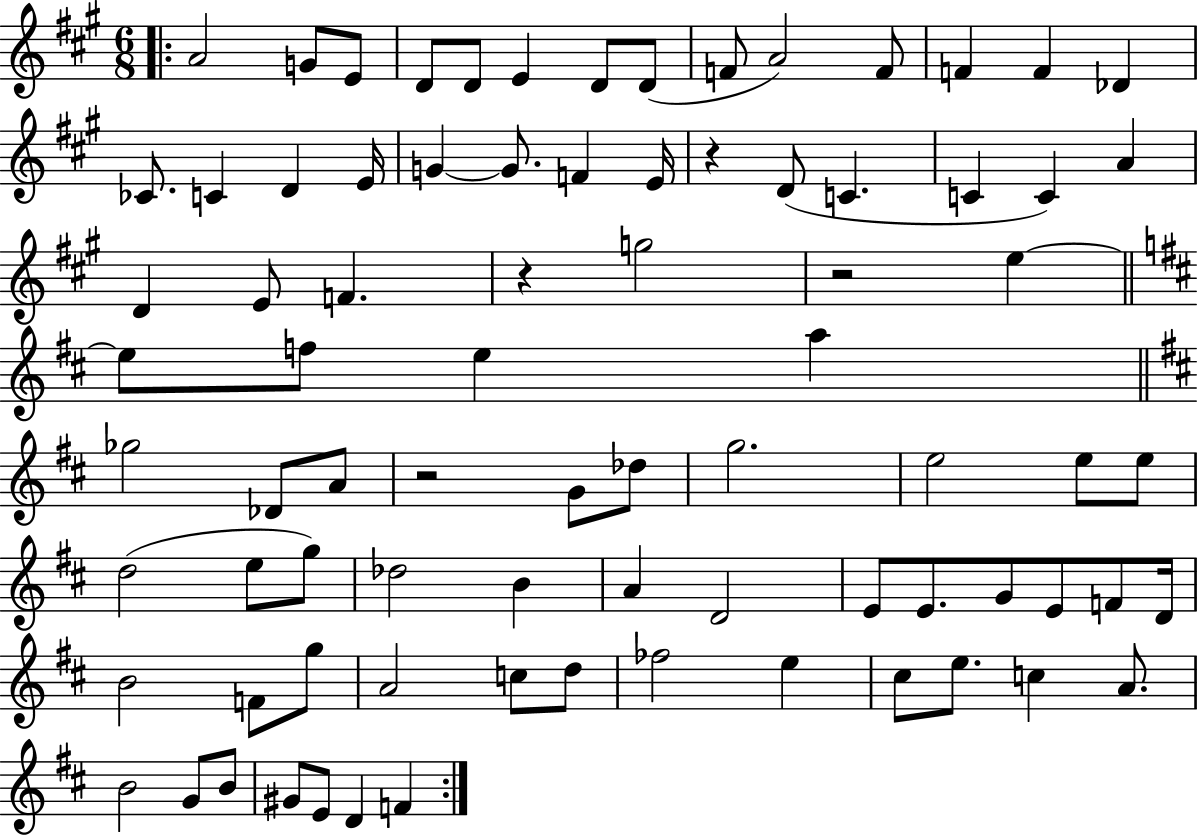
A4/h G4/e E4/e D4/e D4/e E4/q D4/e D4/e F4/e A4/h F4/e F4/q F4/q Db4/q Cb4/e. C4/q D4/q E4/s G4/q G4/e. F4/q E4/s R/q D4/e C4/q. C4/q C4/q A4/q D4/q E4/e F4/q. R/q G5/h R/h E5/q E5/e F5/e E5/q A5/q Gb5/h Db4/e A4/e R/h G4/e Db5/e G5/h. E5/h E5/e E5/e D5/h E5/e G5/e Db5/h B4/q A4/q D4/h E4/e E4/e. G4/e E4/e F4/e D4/s B4/h F4/e G5/e A4/h C5/e D5/e Fb5/h E5/q C#5/e E5/e. C5/q A4/e. B4/h G4/e B4/e G#4/e E4/e D4/q F4/q